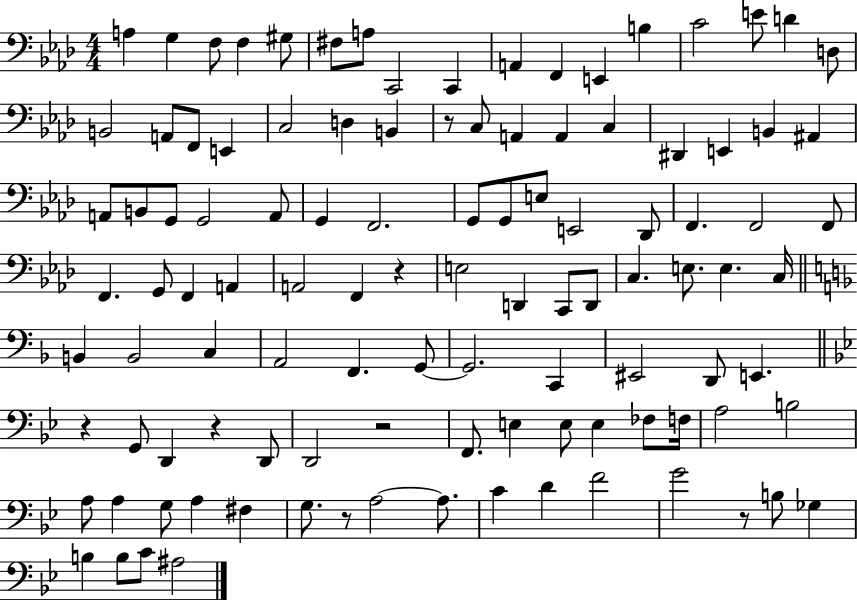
{
  \clef bass
  \numericTimeSignature
  \time 4/4
  \key aes \major
  a4 g4 f8 f4 gis8 | fis8 a8 c,2 c,4 | a,4 f,4 e,4 b4 | c'2 e'8 d'4 d8 | \break b,2 a,8 f,8 e,4 | c2 d4 b,4 | r8 c8 a,4 a,4 c4 | dis,4 e,4 b,4 ais,4 | \break a,8 b,8 g,8 g,2 a,8 | g,4 f,2. | g,8 g,8 e8 e,2 des,8 | f,4. f,2 f,8 | \break f,4. g,8 f,4 a,4 | a,2 f,4 r4 | e2 d,4 c,8 d,8 | c4. e8. e4. c16 | \break \bar "||" \break \key f \major b,4 b,2 c4 | a,2 f,4. g,8~ | g,2. c,4 | eis,2 d,8 e,4. | \break \bar "||" \break \key g \minor r4 g,8 d,4 r4 d,8 | d,2 r2 | f,8. e4 e8 e4 fes8 f16 | a2 b2 | \break a8 a4 g8 a4 fis4 | g8. r8 a2~ a8. | c'4 d'4 f'2 | g'2 r8 b8 ges4 | \break b4 b8 c'8 ais2 | \bar "|."
}